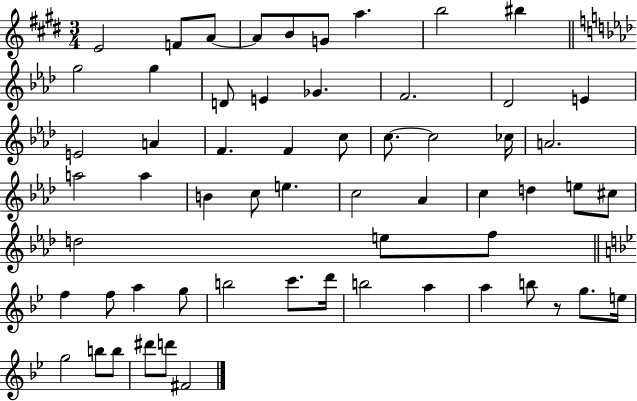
X:1
T:
M:3/4
L:1/8
K:E
E4 =F A- | A B =G a3 | b4 ^b2 ||
K:Ab
g4 g2 | =D =E2 _G3 | F6 | D4 =E2 |
=E4 =A2 | F3 F2 c | c3/2- c4 _c/2 | =A6 |
=a4 =a2 | =B2 c =e3 | c4 A2 | c2 =d2 =e ^c |
=d4 =e f ||
K:Gm
f2 f a2 g | =b4 c'3/2 d'/2 | =b4 a2 | a2 =b z g3/2 =e/2 |
g4 =b =b | ^d' =d' ^F4 |]